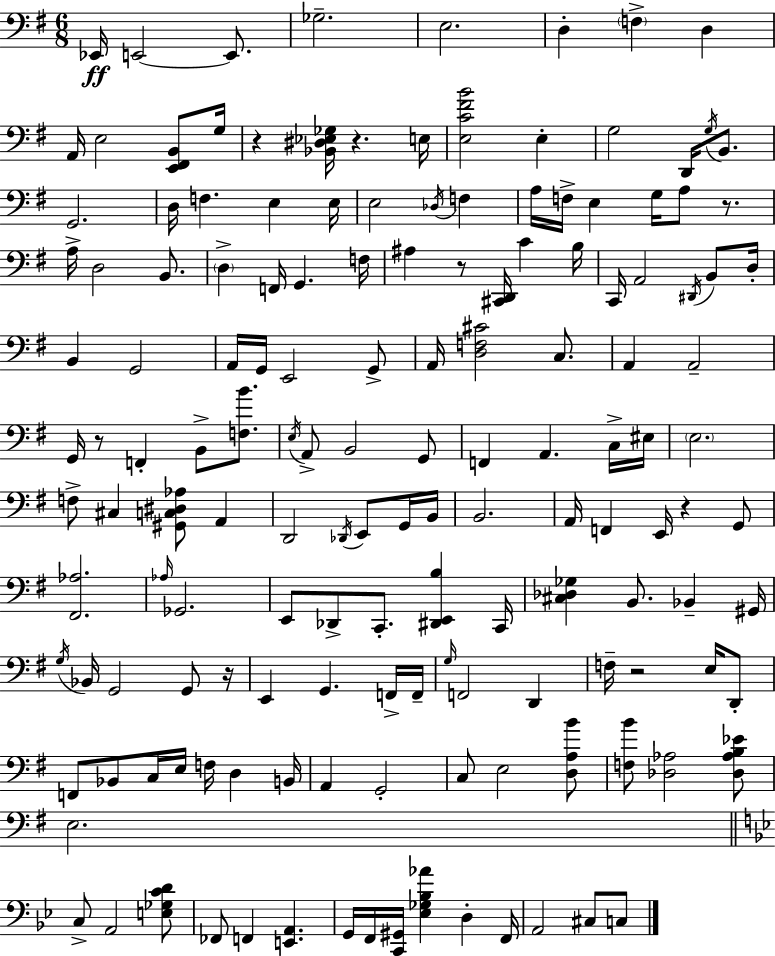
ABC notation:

X:1
T:
M:6/8
L:1/8
K:Em clef=bass
!ff!_E,,/2 =E,,4- =E,,3/2 | !tenuto!_G,6 | E,6 | .D,2 !accent!=F,2 D,2 |
A,,/2 E,4 [E,,F,,B,,] G,/2 | z2 [_B,,^D,_E,_G,]/2 z3 =E,/2 | [E,CFB]4 .E,2 | G,4 D,,/2 {/G,/2} B,,3/2 |
G,,6 | D,/2 =F,3 E,2 E,/2 | E,4 {/_D,/2} =F,2 | A,/2 !accent!=F,/2 E,2 G,/2 A, z3/2 |
!accent!A,/2 D,4 B,,3/2 | !accent!D,2 =F,,/2 G,,3 =F,/2 | ^A,2 z [^C,,D,,]/2 =C2 B,/2 | C,,/2 A,,4 {/^D,,/2} B,, .=D,/2 |
B,,2 G,,4 | A,,/2 G,,/2 E,,4 !accent!G,, | A,,/2 [D,=F,^C]4 =C,3/2 | A,,2 !tenuto!A,,4 |
G,,/2 z .=F,,2 !accent!B,, [=F,B]3/2 | {/E,/2} !accent!A,, B,,4 G,, | =F,,2 A,,3 !accent!C,/2 ^E,/2 | E,6 |
!accent!=F, ^C,2 [^G,,=C,^D,_A,] =A,,2 | D,,4 {/_D,,/2} E,, G,,/2 B,,/2 | B,,6 | A,,/2 =F,,2 E,,/2 z2 G,, |
[F,,_A,]6 | {_A,/2} _G,,6 | E,, !accent!_D,, .C,,3/2 [^D,,E,,B,]2 C,,/2 | [^C,_D,_G,]2 B,,3/2 !tenuto!_B,,2 ^G,,/2 |
{/G,/2} _B,,/2 G,,4 G,, z/2 | E,,2 G,,3 !accent!=F,,/2 !tenuto!=F,,/2 | {G,/2} =F,,4 D,,2 | !tenuto!=F,/2 z4 E,/2 .D,, |
=F,, _B,, C,/2 E,/2 =F,/2 D,2 =B,,/2 | A,,2 .G,,4 | C, E,4 [D,A,B] | [=F,B] [_D,_A,]4 [_D,_A,B,_E] |
E,6 ||
K:Gm clef=bass
!accent!C, A,,4 [=E,_G,CD] | _F,, =F,,2 [=E,,A,,]3 | G,,/2 F,,/2 [C,,^G,,]/2 [E,_G,B,_A]2 .D,2 F,,/2 | A,,4 ^C, =C, |]